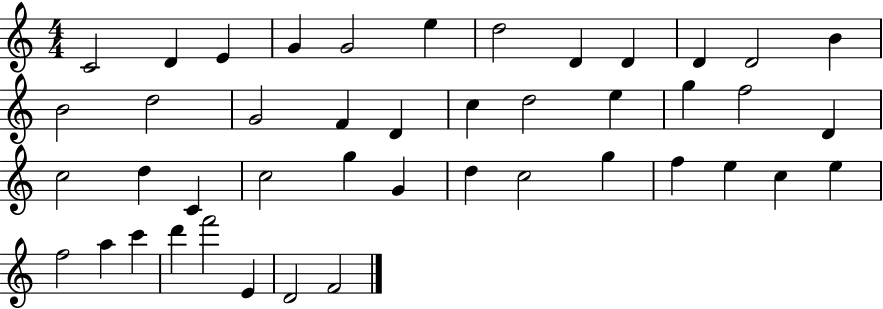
C4/h D4/q E4/q G4/q G4/h E5/q D5/h D4/q D4/q D4/q D4/h B4/q B4/h D5/h G4/h F4/q D4/q C5/q D5/h E5/q G5/q F5/h D4/q C5/h D5/q C4/q C5/h G5/q G4/q D5/q C5/h G5/q F5/q E5/q C5/q E5/q F5/h A5/q C6/q D6/q F6/h E4/q D4/h F4/h